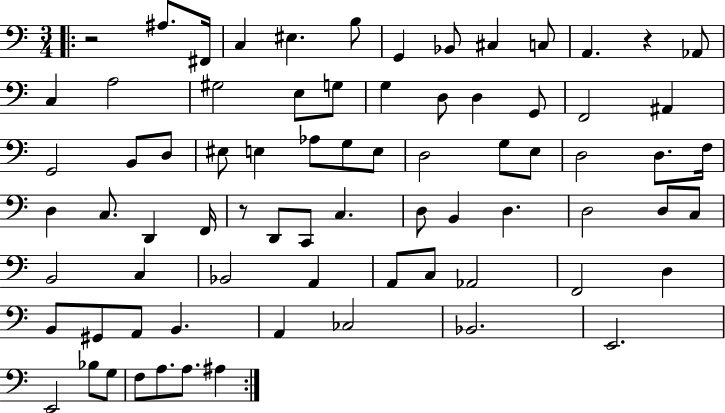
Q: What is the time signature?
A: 3/4